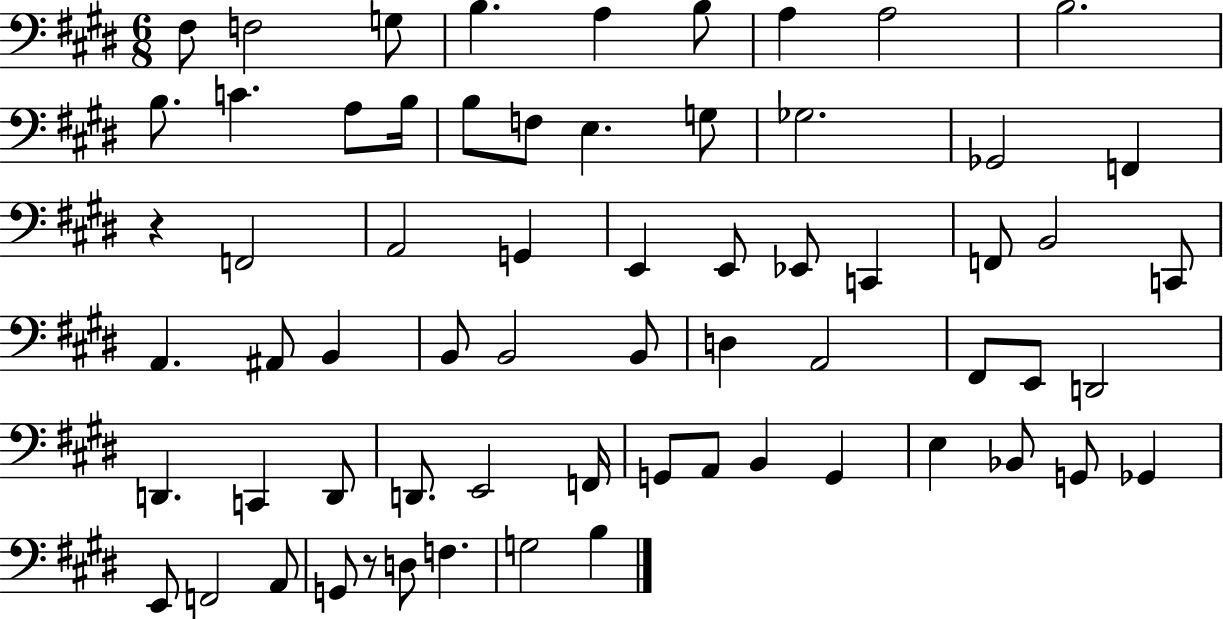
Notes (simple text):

F#3/e F3/h G3/e B3/q. A3/q B3/e A3/q A3/h B3/h. B3/e. C4/q. A3/e B3/s B3/e F3/e E3/q. G3/e Gb3/h. Gb2/h F2/q R/q F2/h A2/h G2/q E2/q E2/e Eb2/e C2/q F2/e B2/h C2/e A2/q. A#2/e B2/q B2/e B2/h B2/e D3/q A2/h F#2/e E2/e D2/h D2/q. C2/q D2/e D2/e. E2/h F2/s G2/e A2/e B2/q G2/q E3/q Bb2/e G2/e Gb2/q E2/e F2/h A2/e G2/e R/e D3/e F3/q. G3/h B3/q